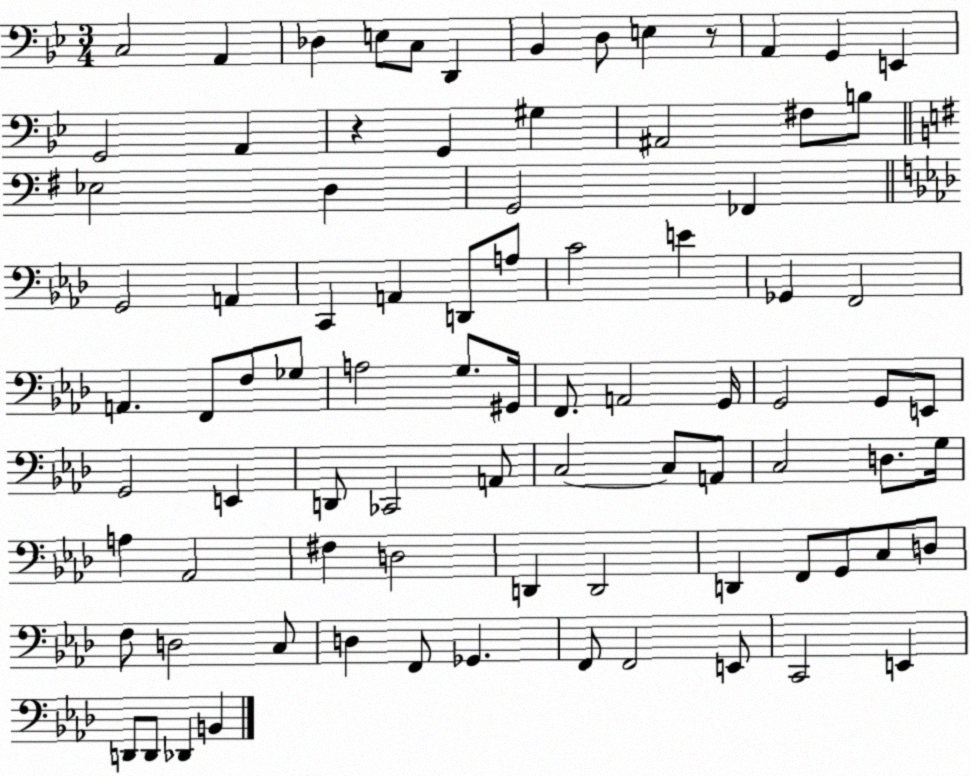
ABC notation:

X:1
T:
M:3/4
L:1/8
K:Bb clef=bass
C,4 A,,2 | _D,2 =E, C, =D,,2 | B,,2 D, =E,2 z | A,,2 G,,2 =E,,2 |
G,,4 A,,2 | z2 G,,2 ^G,2 | ^A,,4 ^F, =B, ||
K:Em clef=bass
_E,4 D,2 | G,,4 _F,,2 ||
K:Fm clef=bass
G,,4 =A,,2 | C,,2 =A,,2 =D,, =A, | C4 =E2 | _G,,2 F,,4 |
=A,,3 F,, F, _G, | =A,4 G,3/2 ^G,,/2 | F,,3/2 =A,,4 G,,/2 | G,,4 G,, =E,, |
G,,4 =E,,2 | =D,, _C,,4 =A,, | C,4- C, =A,, | C,4 =D,3/2 G,/2 |
=A,2 _A,,4 | ^F,2 =D,4 | =D,,2 =D,,4 | =D,,2 F,, G,, C, =D, |
F, =D,4 C, | =D,2 F,, _G,,3 | F,, F,,4 =E,, | C,,4 =E,,2 |
=D,, =D,, _D,,2 =B,,2 |]